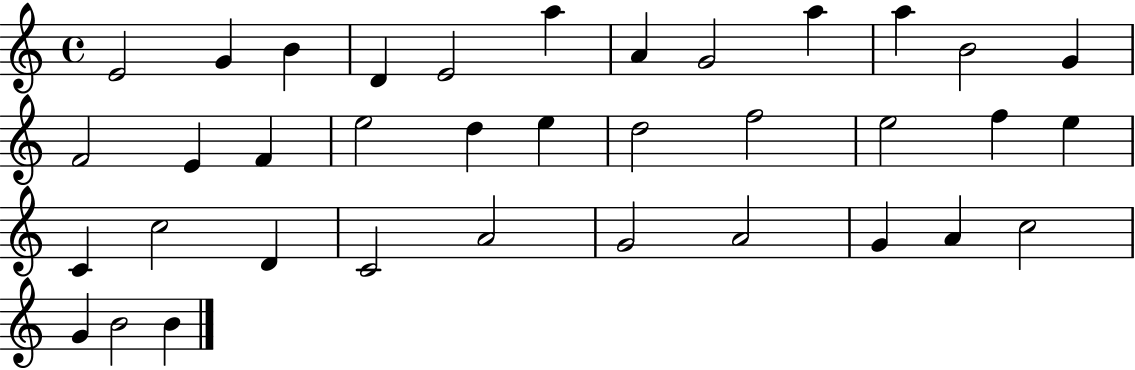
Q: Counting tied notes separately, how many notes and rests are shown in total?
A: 36